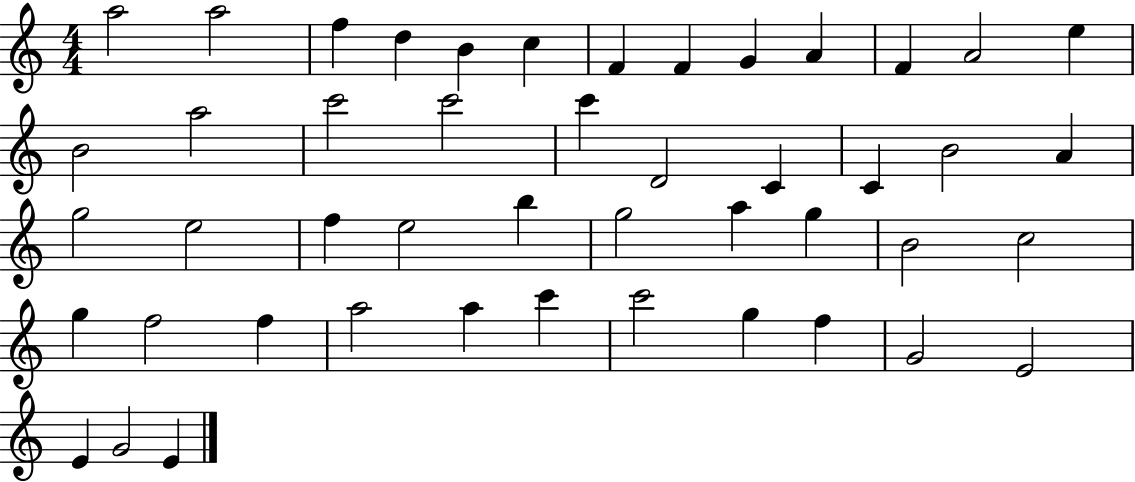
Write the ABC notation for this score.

X:1
T:
M:4/4
L:1/8
K:C
a4 a4 | f2 d2 B2 c2 | F2 F2 G2 A2 | F2 A4 e2 |
B4 a4 | c'4 c'4 | c'2 D4 C2 | C2 B4 A2 |
g4 e4 | f2 e4 b2 | g4 a2 g2 | B4 c4 |
g2 f4 f2 | a4 a2 c'2 | c'4 g2 f2 | G4 E4 |
E2 G4 E2 |]